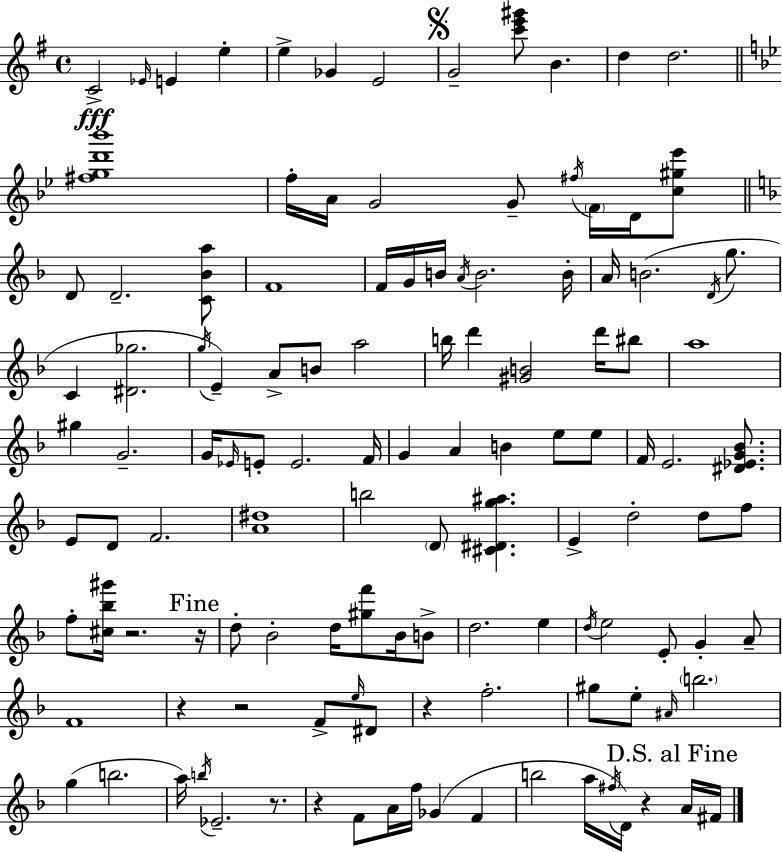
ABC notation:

X:1
T:
M:C
L:1/8
K:G
!fff!!accent!C4 {_E/2} =E2 .=e2 | !accent!e2 _G2 E4 !segno!| !tenuto!G4 [c'e'^g'] B3 | d2 d6 ||
K:Gm
[^fgd'b']8 | .f/2 A/2 G4 !tenuto!G {/^f/2} =F/2 D/2 [c^ge'] ||
K:Dm
D !tenuto!D6 [CBa] | F8 | F/2 G/2 =B/2 {/A/2} =B6 .=B/2 | A/2 (=B6 {/D/2} g3/2 |
C2 [^D_g]6 | {/g/2} !tenuto!E2) !accent!A =B a4 | =b/2 d'2 [^G=B]4 d'/2 ^b | a8 |
^g2 !tenuto!=G6 | G/2 {_E/2} .=E =E6 F/2 | G2 A2 =B2 e e | F/2 E6 [^D_EGB]3/2 |
E D F6 | [A^d]8 | =b4 D [^C^Dg^a]3 | !accent!E2 .d4 d f |
.f [^cb^g']/2 z6 z/2 "^Fine"| .d .B4 d/2 [^gf'] B/2 !accent!=B | d6 e2 | {/d/2} e4 .E .G2 !tenuto!A |
F8 | z2 z4 !accent!F {e/2} ^D | z2 .f6 | ^g .e {^A/2} =b6 |
(g2 =b6 | a/2) {/=b/2} !tenuto!_E6 z3/2 | z2 F A/2 f/2 (_G2 F2 | =b4 a/2 {/^f/2} D/2) z2 A/2 ^F/2 "^D.S. al Fine"|]